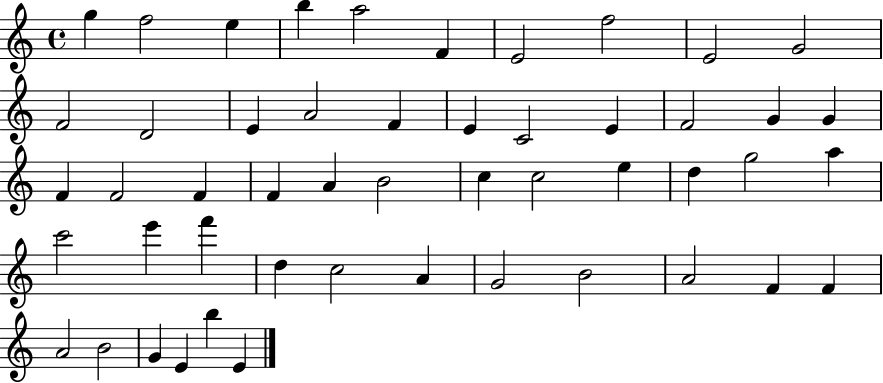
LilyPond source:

{
  \clef treble
  \time 4/4
  \defaultTimeSignature
  \key c \major
  g''4 f''2 e''4 | b''4 a''2 f'4 | e'2 f''2 | e'2 g'2 | \break f'2 d'2 | e'4 a'2 f'4 | e'4 c'2 e'4 | f'2 g'4 g'4 | \break f'4 f'2 f'4 | f'4 a'4 b'2 | c''4 c''2 e''4 | d''4 g''2 a''4 | \break c'''2 e'''4 f'''4 | d''4 c''2 a'4 | g'2 b'2 | a'2 f'4 f'4 | \break a'2 b'2 | g'4 e'4 b''4 e'4 | \bar "|."
}